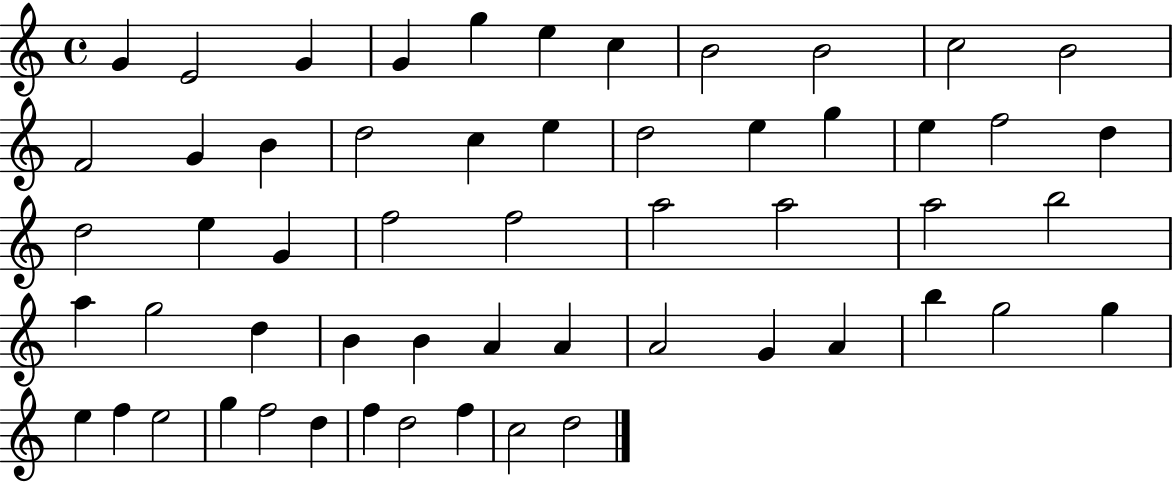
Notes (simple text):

G4/q E4/h G4/q G4/q G5/q E5/q C5/q B4/h B4/h C5/h B4/h F4/h G4/q B4/q D5/h C5/q E5/q D5/h E5/q G5/q E5/q F5/h D5/q D5/h E5/q G4/q F5/h F5/h A5/h A5/h A5/h B5/h A5/q G5/h D5/q B4/q B4/q A4/q A4/q A4/h G4/q A4/q B5/q G5/h G5/q E5/q F5/q E5/h G5/q F5/h D5/q F5/q D5/h F5/q C5/h D5/h